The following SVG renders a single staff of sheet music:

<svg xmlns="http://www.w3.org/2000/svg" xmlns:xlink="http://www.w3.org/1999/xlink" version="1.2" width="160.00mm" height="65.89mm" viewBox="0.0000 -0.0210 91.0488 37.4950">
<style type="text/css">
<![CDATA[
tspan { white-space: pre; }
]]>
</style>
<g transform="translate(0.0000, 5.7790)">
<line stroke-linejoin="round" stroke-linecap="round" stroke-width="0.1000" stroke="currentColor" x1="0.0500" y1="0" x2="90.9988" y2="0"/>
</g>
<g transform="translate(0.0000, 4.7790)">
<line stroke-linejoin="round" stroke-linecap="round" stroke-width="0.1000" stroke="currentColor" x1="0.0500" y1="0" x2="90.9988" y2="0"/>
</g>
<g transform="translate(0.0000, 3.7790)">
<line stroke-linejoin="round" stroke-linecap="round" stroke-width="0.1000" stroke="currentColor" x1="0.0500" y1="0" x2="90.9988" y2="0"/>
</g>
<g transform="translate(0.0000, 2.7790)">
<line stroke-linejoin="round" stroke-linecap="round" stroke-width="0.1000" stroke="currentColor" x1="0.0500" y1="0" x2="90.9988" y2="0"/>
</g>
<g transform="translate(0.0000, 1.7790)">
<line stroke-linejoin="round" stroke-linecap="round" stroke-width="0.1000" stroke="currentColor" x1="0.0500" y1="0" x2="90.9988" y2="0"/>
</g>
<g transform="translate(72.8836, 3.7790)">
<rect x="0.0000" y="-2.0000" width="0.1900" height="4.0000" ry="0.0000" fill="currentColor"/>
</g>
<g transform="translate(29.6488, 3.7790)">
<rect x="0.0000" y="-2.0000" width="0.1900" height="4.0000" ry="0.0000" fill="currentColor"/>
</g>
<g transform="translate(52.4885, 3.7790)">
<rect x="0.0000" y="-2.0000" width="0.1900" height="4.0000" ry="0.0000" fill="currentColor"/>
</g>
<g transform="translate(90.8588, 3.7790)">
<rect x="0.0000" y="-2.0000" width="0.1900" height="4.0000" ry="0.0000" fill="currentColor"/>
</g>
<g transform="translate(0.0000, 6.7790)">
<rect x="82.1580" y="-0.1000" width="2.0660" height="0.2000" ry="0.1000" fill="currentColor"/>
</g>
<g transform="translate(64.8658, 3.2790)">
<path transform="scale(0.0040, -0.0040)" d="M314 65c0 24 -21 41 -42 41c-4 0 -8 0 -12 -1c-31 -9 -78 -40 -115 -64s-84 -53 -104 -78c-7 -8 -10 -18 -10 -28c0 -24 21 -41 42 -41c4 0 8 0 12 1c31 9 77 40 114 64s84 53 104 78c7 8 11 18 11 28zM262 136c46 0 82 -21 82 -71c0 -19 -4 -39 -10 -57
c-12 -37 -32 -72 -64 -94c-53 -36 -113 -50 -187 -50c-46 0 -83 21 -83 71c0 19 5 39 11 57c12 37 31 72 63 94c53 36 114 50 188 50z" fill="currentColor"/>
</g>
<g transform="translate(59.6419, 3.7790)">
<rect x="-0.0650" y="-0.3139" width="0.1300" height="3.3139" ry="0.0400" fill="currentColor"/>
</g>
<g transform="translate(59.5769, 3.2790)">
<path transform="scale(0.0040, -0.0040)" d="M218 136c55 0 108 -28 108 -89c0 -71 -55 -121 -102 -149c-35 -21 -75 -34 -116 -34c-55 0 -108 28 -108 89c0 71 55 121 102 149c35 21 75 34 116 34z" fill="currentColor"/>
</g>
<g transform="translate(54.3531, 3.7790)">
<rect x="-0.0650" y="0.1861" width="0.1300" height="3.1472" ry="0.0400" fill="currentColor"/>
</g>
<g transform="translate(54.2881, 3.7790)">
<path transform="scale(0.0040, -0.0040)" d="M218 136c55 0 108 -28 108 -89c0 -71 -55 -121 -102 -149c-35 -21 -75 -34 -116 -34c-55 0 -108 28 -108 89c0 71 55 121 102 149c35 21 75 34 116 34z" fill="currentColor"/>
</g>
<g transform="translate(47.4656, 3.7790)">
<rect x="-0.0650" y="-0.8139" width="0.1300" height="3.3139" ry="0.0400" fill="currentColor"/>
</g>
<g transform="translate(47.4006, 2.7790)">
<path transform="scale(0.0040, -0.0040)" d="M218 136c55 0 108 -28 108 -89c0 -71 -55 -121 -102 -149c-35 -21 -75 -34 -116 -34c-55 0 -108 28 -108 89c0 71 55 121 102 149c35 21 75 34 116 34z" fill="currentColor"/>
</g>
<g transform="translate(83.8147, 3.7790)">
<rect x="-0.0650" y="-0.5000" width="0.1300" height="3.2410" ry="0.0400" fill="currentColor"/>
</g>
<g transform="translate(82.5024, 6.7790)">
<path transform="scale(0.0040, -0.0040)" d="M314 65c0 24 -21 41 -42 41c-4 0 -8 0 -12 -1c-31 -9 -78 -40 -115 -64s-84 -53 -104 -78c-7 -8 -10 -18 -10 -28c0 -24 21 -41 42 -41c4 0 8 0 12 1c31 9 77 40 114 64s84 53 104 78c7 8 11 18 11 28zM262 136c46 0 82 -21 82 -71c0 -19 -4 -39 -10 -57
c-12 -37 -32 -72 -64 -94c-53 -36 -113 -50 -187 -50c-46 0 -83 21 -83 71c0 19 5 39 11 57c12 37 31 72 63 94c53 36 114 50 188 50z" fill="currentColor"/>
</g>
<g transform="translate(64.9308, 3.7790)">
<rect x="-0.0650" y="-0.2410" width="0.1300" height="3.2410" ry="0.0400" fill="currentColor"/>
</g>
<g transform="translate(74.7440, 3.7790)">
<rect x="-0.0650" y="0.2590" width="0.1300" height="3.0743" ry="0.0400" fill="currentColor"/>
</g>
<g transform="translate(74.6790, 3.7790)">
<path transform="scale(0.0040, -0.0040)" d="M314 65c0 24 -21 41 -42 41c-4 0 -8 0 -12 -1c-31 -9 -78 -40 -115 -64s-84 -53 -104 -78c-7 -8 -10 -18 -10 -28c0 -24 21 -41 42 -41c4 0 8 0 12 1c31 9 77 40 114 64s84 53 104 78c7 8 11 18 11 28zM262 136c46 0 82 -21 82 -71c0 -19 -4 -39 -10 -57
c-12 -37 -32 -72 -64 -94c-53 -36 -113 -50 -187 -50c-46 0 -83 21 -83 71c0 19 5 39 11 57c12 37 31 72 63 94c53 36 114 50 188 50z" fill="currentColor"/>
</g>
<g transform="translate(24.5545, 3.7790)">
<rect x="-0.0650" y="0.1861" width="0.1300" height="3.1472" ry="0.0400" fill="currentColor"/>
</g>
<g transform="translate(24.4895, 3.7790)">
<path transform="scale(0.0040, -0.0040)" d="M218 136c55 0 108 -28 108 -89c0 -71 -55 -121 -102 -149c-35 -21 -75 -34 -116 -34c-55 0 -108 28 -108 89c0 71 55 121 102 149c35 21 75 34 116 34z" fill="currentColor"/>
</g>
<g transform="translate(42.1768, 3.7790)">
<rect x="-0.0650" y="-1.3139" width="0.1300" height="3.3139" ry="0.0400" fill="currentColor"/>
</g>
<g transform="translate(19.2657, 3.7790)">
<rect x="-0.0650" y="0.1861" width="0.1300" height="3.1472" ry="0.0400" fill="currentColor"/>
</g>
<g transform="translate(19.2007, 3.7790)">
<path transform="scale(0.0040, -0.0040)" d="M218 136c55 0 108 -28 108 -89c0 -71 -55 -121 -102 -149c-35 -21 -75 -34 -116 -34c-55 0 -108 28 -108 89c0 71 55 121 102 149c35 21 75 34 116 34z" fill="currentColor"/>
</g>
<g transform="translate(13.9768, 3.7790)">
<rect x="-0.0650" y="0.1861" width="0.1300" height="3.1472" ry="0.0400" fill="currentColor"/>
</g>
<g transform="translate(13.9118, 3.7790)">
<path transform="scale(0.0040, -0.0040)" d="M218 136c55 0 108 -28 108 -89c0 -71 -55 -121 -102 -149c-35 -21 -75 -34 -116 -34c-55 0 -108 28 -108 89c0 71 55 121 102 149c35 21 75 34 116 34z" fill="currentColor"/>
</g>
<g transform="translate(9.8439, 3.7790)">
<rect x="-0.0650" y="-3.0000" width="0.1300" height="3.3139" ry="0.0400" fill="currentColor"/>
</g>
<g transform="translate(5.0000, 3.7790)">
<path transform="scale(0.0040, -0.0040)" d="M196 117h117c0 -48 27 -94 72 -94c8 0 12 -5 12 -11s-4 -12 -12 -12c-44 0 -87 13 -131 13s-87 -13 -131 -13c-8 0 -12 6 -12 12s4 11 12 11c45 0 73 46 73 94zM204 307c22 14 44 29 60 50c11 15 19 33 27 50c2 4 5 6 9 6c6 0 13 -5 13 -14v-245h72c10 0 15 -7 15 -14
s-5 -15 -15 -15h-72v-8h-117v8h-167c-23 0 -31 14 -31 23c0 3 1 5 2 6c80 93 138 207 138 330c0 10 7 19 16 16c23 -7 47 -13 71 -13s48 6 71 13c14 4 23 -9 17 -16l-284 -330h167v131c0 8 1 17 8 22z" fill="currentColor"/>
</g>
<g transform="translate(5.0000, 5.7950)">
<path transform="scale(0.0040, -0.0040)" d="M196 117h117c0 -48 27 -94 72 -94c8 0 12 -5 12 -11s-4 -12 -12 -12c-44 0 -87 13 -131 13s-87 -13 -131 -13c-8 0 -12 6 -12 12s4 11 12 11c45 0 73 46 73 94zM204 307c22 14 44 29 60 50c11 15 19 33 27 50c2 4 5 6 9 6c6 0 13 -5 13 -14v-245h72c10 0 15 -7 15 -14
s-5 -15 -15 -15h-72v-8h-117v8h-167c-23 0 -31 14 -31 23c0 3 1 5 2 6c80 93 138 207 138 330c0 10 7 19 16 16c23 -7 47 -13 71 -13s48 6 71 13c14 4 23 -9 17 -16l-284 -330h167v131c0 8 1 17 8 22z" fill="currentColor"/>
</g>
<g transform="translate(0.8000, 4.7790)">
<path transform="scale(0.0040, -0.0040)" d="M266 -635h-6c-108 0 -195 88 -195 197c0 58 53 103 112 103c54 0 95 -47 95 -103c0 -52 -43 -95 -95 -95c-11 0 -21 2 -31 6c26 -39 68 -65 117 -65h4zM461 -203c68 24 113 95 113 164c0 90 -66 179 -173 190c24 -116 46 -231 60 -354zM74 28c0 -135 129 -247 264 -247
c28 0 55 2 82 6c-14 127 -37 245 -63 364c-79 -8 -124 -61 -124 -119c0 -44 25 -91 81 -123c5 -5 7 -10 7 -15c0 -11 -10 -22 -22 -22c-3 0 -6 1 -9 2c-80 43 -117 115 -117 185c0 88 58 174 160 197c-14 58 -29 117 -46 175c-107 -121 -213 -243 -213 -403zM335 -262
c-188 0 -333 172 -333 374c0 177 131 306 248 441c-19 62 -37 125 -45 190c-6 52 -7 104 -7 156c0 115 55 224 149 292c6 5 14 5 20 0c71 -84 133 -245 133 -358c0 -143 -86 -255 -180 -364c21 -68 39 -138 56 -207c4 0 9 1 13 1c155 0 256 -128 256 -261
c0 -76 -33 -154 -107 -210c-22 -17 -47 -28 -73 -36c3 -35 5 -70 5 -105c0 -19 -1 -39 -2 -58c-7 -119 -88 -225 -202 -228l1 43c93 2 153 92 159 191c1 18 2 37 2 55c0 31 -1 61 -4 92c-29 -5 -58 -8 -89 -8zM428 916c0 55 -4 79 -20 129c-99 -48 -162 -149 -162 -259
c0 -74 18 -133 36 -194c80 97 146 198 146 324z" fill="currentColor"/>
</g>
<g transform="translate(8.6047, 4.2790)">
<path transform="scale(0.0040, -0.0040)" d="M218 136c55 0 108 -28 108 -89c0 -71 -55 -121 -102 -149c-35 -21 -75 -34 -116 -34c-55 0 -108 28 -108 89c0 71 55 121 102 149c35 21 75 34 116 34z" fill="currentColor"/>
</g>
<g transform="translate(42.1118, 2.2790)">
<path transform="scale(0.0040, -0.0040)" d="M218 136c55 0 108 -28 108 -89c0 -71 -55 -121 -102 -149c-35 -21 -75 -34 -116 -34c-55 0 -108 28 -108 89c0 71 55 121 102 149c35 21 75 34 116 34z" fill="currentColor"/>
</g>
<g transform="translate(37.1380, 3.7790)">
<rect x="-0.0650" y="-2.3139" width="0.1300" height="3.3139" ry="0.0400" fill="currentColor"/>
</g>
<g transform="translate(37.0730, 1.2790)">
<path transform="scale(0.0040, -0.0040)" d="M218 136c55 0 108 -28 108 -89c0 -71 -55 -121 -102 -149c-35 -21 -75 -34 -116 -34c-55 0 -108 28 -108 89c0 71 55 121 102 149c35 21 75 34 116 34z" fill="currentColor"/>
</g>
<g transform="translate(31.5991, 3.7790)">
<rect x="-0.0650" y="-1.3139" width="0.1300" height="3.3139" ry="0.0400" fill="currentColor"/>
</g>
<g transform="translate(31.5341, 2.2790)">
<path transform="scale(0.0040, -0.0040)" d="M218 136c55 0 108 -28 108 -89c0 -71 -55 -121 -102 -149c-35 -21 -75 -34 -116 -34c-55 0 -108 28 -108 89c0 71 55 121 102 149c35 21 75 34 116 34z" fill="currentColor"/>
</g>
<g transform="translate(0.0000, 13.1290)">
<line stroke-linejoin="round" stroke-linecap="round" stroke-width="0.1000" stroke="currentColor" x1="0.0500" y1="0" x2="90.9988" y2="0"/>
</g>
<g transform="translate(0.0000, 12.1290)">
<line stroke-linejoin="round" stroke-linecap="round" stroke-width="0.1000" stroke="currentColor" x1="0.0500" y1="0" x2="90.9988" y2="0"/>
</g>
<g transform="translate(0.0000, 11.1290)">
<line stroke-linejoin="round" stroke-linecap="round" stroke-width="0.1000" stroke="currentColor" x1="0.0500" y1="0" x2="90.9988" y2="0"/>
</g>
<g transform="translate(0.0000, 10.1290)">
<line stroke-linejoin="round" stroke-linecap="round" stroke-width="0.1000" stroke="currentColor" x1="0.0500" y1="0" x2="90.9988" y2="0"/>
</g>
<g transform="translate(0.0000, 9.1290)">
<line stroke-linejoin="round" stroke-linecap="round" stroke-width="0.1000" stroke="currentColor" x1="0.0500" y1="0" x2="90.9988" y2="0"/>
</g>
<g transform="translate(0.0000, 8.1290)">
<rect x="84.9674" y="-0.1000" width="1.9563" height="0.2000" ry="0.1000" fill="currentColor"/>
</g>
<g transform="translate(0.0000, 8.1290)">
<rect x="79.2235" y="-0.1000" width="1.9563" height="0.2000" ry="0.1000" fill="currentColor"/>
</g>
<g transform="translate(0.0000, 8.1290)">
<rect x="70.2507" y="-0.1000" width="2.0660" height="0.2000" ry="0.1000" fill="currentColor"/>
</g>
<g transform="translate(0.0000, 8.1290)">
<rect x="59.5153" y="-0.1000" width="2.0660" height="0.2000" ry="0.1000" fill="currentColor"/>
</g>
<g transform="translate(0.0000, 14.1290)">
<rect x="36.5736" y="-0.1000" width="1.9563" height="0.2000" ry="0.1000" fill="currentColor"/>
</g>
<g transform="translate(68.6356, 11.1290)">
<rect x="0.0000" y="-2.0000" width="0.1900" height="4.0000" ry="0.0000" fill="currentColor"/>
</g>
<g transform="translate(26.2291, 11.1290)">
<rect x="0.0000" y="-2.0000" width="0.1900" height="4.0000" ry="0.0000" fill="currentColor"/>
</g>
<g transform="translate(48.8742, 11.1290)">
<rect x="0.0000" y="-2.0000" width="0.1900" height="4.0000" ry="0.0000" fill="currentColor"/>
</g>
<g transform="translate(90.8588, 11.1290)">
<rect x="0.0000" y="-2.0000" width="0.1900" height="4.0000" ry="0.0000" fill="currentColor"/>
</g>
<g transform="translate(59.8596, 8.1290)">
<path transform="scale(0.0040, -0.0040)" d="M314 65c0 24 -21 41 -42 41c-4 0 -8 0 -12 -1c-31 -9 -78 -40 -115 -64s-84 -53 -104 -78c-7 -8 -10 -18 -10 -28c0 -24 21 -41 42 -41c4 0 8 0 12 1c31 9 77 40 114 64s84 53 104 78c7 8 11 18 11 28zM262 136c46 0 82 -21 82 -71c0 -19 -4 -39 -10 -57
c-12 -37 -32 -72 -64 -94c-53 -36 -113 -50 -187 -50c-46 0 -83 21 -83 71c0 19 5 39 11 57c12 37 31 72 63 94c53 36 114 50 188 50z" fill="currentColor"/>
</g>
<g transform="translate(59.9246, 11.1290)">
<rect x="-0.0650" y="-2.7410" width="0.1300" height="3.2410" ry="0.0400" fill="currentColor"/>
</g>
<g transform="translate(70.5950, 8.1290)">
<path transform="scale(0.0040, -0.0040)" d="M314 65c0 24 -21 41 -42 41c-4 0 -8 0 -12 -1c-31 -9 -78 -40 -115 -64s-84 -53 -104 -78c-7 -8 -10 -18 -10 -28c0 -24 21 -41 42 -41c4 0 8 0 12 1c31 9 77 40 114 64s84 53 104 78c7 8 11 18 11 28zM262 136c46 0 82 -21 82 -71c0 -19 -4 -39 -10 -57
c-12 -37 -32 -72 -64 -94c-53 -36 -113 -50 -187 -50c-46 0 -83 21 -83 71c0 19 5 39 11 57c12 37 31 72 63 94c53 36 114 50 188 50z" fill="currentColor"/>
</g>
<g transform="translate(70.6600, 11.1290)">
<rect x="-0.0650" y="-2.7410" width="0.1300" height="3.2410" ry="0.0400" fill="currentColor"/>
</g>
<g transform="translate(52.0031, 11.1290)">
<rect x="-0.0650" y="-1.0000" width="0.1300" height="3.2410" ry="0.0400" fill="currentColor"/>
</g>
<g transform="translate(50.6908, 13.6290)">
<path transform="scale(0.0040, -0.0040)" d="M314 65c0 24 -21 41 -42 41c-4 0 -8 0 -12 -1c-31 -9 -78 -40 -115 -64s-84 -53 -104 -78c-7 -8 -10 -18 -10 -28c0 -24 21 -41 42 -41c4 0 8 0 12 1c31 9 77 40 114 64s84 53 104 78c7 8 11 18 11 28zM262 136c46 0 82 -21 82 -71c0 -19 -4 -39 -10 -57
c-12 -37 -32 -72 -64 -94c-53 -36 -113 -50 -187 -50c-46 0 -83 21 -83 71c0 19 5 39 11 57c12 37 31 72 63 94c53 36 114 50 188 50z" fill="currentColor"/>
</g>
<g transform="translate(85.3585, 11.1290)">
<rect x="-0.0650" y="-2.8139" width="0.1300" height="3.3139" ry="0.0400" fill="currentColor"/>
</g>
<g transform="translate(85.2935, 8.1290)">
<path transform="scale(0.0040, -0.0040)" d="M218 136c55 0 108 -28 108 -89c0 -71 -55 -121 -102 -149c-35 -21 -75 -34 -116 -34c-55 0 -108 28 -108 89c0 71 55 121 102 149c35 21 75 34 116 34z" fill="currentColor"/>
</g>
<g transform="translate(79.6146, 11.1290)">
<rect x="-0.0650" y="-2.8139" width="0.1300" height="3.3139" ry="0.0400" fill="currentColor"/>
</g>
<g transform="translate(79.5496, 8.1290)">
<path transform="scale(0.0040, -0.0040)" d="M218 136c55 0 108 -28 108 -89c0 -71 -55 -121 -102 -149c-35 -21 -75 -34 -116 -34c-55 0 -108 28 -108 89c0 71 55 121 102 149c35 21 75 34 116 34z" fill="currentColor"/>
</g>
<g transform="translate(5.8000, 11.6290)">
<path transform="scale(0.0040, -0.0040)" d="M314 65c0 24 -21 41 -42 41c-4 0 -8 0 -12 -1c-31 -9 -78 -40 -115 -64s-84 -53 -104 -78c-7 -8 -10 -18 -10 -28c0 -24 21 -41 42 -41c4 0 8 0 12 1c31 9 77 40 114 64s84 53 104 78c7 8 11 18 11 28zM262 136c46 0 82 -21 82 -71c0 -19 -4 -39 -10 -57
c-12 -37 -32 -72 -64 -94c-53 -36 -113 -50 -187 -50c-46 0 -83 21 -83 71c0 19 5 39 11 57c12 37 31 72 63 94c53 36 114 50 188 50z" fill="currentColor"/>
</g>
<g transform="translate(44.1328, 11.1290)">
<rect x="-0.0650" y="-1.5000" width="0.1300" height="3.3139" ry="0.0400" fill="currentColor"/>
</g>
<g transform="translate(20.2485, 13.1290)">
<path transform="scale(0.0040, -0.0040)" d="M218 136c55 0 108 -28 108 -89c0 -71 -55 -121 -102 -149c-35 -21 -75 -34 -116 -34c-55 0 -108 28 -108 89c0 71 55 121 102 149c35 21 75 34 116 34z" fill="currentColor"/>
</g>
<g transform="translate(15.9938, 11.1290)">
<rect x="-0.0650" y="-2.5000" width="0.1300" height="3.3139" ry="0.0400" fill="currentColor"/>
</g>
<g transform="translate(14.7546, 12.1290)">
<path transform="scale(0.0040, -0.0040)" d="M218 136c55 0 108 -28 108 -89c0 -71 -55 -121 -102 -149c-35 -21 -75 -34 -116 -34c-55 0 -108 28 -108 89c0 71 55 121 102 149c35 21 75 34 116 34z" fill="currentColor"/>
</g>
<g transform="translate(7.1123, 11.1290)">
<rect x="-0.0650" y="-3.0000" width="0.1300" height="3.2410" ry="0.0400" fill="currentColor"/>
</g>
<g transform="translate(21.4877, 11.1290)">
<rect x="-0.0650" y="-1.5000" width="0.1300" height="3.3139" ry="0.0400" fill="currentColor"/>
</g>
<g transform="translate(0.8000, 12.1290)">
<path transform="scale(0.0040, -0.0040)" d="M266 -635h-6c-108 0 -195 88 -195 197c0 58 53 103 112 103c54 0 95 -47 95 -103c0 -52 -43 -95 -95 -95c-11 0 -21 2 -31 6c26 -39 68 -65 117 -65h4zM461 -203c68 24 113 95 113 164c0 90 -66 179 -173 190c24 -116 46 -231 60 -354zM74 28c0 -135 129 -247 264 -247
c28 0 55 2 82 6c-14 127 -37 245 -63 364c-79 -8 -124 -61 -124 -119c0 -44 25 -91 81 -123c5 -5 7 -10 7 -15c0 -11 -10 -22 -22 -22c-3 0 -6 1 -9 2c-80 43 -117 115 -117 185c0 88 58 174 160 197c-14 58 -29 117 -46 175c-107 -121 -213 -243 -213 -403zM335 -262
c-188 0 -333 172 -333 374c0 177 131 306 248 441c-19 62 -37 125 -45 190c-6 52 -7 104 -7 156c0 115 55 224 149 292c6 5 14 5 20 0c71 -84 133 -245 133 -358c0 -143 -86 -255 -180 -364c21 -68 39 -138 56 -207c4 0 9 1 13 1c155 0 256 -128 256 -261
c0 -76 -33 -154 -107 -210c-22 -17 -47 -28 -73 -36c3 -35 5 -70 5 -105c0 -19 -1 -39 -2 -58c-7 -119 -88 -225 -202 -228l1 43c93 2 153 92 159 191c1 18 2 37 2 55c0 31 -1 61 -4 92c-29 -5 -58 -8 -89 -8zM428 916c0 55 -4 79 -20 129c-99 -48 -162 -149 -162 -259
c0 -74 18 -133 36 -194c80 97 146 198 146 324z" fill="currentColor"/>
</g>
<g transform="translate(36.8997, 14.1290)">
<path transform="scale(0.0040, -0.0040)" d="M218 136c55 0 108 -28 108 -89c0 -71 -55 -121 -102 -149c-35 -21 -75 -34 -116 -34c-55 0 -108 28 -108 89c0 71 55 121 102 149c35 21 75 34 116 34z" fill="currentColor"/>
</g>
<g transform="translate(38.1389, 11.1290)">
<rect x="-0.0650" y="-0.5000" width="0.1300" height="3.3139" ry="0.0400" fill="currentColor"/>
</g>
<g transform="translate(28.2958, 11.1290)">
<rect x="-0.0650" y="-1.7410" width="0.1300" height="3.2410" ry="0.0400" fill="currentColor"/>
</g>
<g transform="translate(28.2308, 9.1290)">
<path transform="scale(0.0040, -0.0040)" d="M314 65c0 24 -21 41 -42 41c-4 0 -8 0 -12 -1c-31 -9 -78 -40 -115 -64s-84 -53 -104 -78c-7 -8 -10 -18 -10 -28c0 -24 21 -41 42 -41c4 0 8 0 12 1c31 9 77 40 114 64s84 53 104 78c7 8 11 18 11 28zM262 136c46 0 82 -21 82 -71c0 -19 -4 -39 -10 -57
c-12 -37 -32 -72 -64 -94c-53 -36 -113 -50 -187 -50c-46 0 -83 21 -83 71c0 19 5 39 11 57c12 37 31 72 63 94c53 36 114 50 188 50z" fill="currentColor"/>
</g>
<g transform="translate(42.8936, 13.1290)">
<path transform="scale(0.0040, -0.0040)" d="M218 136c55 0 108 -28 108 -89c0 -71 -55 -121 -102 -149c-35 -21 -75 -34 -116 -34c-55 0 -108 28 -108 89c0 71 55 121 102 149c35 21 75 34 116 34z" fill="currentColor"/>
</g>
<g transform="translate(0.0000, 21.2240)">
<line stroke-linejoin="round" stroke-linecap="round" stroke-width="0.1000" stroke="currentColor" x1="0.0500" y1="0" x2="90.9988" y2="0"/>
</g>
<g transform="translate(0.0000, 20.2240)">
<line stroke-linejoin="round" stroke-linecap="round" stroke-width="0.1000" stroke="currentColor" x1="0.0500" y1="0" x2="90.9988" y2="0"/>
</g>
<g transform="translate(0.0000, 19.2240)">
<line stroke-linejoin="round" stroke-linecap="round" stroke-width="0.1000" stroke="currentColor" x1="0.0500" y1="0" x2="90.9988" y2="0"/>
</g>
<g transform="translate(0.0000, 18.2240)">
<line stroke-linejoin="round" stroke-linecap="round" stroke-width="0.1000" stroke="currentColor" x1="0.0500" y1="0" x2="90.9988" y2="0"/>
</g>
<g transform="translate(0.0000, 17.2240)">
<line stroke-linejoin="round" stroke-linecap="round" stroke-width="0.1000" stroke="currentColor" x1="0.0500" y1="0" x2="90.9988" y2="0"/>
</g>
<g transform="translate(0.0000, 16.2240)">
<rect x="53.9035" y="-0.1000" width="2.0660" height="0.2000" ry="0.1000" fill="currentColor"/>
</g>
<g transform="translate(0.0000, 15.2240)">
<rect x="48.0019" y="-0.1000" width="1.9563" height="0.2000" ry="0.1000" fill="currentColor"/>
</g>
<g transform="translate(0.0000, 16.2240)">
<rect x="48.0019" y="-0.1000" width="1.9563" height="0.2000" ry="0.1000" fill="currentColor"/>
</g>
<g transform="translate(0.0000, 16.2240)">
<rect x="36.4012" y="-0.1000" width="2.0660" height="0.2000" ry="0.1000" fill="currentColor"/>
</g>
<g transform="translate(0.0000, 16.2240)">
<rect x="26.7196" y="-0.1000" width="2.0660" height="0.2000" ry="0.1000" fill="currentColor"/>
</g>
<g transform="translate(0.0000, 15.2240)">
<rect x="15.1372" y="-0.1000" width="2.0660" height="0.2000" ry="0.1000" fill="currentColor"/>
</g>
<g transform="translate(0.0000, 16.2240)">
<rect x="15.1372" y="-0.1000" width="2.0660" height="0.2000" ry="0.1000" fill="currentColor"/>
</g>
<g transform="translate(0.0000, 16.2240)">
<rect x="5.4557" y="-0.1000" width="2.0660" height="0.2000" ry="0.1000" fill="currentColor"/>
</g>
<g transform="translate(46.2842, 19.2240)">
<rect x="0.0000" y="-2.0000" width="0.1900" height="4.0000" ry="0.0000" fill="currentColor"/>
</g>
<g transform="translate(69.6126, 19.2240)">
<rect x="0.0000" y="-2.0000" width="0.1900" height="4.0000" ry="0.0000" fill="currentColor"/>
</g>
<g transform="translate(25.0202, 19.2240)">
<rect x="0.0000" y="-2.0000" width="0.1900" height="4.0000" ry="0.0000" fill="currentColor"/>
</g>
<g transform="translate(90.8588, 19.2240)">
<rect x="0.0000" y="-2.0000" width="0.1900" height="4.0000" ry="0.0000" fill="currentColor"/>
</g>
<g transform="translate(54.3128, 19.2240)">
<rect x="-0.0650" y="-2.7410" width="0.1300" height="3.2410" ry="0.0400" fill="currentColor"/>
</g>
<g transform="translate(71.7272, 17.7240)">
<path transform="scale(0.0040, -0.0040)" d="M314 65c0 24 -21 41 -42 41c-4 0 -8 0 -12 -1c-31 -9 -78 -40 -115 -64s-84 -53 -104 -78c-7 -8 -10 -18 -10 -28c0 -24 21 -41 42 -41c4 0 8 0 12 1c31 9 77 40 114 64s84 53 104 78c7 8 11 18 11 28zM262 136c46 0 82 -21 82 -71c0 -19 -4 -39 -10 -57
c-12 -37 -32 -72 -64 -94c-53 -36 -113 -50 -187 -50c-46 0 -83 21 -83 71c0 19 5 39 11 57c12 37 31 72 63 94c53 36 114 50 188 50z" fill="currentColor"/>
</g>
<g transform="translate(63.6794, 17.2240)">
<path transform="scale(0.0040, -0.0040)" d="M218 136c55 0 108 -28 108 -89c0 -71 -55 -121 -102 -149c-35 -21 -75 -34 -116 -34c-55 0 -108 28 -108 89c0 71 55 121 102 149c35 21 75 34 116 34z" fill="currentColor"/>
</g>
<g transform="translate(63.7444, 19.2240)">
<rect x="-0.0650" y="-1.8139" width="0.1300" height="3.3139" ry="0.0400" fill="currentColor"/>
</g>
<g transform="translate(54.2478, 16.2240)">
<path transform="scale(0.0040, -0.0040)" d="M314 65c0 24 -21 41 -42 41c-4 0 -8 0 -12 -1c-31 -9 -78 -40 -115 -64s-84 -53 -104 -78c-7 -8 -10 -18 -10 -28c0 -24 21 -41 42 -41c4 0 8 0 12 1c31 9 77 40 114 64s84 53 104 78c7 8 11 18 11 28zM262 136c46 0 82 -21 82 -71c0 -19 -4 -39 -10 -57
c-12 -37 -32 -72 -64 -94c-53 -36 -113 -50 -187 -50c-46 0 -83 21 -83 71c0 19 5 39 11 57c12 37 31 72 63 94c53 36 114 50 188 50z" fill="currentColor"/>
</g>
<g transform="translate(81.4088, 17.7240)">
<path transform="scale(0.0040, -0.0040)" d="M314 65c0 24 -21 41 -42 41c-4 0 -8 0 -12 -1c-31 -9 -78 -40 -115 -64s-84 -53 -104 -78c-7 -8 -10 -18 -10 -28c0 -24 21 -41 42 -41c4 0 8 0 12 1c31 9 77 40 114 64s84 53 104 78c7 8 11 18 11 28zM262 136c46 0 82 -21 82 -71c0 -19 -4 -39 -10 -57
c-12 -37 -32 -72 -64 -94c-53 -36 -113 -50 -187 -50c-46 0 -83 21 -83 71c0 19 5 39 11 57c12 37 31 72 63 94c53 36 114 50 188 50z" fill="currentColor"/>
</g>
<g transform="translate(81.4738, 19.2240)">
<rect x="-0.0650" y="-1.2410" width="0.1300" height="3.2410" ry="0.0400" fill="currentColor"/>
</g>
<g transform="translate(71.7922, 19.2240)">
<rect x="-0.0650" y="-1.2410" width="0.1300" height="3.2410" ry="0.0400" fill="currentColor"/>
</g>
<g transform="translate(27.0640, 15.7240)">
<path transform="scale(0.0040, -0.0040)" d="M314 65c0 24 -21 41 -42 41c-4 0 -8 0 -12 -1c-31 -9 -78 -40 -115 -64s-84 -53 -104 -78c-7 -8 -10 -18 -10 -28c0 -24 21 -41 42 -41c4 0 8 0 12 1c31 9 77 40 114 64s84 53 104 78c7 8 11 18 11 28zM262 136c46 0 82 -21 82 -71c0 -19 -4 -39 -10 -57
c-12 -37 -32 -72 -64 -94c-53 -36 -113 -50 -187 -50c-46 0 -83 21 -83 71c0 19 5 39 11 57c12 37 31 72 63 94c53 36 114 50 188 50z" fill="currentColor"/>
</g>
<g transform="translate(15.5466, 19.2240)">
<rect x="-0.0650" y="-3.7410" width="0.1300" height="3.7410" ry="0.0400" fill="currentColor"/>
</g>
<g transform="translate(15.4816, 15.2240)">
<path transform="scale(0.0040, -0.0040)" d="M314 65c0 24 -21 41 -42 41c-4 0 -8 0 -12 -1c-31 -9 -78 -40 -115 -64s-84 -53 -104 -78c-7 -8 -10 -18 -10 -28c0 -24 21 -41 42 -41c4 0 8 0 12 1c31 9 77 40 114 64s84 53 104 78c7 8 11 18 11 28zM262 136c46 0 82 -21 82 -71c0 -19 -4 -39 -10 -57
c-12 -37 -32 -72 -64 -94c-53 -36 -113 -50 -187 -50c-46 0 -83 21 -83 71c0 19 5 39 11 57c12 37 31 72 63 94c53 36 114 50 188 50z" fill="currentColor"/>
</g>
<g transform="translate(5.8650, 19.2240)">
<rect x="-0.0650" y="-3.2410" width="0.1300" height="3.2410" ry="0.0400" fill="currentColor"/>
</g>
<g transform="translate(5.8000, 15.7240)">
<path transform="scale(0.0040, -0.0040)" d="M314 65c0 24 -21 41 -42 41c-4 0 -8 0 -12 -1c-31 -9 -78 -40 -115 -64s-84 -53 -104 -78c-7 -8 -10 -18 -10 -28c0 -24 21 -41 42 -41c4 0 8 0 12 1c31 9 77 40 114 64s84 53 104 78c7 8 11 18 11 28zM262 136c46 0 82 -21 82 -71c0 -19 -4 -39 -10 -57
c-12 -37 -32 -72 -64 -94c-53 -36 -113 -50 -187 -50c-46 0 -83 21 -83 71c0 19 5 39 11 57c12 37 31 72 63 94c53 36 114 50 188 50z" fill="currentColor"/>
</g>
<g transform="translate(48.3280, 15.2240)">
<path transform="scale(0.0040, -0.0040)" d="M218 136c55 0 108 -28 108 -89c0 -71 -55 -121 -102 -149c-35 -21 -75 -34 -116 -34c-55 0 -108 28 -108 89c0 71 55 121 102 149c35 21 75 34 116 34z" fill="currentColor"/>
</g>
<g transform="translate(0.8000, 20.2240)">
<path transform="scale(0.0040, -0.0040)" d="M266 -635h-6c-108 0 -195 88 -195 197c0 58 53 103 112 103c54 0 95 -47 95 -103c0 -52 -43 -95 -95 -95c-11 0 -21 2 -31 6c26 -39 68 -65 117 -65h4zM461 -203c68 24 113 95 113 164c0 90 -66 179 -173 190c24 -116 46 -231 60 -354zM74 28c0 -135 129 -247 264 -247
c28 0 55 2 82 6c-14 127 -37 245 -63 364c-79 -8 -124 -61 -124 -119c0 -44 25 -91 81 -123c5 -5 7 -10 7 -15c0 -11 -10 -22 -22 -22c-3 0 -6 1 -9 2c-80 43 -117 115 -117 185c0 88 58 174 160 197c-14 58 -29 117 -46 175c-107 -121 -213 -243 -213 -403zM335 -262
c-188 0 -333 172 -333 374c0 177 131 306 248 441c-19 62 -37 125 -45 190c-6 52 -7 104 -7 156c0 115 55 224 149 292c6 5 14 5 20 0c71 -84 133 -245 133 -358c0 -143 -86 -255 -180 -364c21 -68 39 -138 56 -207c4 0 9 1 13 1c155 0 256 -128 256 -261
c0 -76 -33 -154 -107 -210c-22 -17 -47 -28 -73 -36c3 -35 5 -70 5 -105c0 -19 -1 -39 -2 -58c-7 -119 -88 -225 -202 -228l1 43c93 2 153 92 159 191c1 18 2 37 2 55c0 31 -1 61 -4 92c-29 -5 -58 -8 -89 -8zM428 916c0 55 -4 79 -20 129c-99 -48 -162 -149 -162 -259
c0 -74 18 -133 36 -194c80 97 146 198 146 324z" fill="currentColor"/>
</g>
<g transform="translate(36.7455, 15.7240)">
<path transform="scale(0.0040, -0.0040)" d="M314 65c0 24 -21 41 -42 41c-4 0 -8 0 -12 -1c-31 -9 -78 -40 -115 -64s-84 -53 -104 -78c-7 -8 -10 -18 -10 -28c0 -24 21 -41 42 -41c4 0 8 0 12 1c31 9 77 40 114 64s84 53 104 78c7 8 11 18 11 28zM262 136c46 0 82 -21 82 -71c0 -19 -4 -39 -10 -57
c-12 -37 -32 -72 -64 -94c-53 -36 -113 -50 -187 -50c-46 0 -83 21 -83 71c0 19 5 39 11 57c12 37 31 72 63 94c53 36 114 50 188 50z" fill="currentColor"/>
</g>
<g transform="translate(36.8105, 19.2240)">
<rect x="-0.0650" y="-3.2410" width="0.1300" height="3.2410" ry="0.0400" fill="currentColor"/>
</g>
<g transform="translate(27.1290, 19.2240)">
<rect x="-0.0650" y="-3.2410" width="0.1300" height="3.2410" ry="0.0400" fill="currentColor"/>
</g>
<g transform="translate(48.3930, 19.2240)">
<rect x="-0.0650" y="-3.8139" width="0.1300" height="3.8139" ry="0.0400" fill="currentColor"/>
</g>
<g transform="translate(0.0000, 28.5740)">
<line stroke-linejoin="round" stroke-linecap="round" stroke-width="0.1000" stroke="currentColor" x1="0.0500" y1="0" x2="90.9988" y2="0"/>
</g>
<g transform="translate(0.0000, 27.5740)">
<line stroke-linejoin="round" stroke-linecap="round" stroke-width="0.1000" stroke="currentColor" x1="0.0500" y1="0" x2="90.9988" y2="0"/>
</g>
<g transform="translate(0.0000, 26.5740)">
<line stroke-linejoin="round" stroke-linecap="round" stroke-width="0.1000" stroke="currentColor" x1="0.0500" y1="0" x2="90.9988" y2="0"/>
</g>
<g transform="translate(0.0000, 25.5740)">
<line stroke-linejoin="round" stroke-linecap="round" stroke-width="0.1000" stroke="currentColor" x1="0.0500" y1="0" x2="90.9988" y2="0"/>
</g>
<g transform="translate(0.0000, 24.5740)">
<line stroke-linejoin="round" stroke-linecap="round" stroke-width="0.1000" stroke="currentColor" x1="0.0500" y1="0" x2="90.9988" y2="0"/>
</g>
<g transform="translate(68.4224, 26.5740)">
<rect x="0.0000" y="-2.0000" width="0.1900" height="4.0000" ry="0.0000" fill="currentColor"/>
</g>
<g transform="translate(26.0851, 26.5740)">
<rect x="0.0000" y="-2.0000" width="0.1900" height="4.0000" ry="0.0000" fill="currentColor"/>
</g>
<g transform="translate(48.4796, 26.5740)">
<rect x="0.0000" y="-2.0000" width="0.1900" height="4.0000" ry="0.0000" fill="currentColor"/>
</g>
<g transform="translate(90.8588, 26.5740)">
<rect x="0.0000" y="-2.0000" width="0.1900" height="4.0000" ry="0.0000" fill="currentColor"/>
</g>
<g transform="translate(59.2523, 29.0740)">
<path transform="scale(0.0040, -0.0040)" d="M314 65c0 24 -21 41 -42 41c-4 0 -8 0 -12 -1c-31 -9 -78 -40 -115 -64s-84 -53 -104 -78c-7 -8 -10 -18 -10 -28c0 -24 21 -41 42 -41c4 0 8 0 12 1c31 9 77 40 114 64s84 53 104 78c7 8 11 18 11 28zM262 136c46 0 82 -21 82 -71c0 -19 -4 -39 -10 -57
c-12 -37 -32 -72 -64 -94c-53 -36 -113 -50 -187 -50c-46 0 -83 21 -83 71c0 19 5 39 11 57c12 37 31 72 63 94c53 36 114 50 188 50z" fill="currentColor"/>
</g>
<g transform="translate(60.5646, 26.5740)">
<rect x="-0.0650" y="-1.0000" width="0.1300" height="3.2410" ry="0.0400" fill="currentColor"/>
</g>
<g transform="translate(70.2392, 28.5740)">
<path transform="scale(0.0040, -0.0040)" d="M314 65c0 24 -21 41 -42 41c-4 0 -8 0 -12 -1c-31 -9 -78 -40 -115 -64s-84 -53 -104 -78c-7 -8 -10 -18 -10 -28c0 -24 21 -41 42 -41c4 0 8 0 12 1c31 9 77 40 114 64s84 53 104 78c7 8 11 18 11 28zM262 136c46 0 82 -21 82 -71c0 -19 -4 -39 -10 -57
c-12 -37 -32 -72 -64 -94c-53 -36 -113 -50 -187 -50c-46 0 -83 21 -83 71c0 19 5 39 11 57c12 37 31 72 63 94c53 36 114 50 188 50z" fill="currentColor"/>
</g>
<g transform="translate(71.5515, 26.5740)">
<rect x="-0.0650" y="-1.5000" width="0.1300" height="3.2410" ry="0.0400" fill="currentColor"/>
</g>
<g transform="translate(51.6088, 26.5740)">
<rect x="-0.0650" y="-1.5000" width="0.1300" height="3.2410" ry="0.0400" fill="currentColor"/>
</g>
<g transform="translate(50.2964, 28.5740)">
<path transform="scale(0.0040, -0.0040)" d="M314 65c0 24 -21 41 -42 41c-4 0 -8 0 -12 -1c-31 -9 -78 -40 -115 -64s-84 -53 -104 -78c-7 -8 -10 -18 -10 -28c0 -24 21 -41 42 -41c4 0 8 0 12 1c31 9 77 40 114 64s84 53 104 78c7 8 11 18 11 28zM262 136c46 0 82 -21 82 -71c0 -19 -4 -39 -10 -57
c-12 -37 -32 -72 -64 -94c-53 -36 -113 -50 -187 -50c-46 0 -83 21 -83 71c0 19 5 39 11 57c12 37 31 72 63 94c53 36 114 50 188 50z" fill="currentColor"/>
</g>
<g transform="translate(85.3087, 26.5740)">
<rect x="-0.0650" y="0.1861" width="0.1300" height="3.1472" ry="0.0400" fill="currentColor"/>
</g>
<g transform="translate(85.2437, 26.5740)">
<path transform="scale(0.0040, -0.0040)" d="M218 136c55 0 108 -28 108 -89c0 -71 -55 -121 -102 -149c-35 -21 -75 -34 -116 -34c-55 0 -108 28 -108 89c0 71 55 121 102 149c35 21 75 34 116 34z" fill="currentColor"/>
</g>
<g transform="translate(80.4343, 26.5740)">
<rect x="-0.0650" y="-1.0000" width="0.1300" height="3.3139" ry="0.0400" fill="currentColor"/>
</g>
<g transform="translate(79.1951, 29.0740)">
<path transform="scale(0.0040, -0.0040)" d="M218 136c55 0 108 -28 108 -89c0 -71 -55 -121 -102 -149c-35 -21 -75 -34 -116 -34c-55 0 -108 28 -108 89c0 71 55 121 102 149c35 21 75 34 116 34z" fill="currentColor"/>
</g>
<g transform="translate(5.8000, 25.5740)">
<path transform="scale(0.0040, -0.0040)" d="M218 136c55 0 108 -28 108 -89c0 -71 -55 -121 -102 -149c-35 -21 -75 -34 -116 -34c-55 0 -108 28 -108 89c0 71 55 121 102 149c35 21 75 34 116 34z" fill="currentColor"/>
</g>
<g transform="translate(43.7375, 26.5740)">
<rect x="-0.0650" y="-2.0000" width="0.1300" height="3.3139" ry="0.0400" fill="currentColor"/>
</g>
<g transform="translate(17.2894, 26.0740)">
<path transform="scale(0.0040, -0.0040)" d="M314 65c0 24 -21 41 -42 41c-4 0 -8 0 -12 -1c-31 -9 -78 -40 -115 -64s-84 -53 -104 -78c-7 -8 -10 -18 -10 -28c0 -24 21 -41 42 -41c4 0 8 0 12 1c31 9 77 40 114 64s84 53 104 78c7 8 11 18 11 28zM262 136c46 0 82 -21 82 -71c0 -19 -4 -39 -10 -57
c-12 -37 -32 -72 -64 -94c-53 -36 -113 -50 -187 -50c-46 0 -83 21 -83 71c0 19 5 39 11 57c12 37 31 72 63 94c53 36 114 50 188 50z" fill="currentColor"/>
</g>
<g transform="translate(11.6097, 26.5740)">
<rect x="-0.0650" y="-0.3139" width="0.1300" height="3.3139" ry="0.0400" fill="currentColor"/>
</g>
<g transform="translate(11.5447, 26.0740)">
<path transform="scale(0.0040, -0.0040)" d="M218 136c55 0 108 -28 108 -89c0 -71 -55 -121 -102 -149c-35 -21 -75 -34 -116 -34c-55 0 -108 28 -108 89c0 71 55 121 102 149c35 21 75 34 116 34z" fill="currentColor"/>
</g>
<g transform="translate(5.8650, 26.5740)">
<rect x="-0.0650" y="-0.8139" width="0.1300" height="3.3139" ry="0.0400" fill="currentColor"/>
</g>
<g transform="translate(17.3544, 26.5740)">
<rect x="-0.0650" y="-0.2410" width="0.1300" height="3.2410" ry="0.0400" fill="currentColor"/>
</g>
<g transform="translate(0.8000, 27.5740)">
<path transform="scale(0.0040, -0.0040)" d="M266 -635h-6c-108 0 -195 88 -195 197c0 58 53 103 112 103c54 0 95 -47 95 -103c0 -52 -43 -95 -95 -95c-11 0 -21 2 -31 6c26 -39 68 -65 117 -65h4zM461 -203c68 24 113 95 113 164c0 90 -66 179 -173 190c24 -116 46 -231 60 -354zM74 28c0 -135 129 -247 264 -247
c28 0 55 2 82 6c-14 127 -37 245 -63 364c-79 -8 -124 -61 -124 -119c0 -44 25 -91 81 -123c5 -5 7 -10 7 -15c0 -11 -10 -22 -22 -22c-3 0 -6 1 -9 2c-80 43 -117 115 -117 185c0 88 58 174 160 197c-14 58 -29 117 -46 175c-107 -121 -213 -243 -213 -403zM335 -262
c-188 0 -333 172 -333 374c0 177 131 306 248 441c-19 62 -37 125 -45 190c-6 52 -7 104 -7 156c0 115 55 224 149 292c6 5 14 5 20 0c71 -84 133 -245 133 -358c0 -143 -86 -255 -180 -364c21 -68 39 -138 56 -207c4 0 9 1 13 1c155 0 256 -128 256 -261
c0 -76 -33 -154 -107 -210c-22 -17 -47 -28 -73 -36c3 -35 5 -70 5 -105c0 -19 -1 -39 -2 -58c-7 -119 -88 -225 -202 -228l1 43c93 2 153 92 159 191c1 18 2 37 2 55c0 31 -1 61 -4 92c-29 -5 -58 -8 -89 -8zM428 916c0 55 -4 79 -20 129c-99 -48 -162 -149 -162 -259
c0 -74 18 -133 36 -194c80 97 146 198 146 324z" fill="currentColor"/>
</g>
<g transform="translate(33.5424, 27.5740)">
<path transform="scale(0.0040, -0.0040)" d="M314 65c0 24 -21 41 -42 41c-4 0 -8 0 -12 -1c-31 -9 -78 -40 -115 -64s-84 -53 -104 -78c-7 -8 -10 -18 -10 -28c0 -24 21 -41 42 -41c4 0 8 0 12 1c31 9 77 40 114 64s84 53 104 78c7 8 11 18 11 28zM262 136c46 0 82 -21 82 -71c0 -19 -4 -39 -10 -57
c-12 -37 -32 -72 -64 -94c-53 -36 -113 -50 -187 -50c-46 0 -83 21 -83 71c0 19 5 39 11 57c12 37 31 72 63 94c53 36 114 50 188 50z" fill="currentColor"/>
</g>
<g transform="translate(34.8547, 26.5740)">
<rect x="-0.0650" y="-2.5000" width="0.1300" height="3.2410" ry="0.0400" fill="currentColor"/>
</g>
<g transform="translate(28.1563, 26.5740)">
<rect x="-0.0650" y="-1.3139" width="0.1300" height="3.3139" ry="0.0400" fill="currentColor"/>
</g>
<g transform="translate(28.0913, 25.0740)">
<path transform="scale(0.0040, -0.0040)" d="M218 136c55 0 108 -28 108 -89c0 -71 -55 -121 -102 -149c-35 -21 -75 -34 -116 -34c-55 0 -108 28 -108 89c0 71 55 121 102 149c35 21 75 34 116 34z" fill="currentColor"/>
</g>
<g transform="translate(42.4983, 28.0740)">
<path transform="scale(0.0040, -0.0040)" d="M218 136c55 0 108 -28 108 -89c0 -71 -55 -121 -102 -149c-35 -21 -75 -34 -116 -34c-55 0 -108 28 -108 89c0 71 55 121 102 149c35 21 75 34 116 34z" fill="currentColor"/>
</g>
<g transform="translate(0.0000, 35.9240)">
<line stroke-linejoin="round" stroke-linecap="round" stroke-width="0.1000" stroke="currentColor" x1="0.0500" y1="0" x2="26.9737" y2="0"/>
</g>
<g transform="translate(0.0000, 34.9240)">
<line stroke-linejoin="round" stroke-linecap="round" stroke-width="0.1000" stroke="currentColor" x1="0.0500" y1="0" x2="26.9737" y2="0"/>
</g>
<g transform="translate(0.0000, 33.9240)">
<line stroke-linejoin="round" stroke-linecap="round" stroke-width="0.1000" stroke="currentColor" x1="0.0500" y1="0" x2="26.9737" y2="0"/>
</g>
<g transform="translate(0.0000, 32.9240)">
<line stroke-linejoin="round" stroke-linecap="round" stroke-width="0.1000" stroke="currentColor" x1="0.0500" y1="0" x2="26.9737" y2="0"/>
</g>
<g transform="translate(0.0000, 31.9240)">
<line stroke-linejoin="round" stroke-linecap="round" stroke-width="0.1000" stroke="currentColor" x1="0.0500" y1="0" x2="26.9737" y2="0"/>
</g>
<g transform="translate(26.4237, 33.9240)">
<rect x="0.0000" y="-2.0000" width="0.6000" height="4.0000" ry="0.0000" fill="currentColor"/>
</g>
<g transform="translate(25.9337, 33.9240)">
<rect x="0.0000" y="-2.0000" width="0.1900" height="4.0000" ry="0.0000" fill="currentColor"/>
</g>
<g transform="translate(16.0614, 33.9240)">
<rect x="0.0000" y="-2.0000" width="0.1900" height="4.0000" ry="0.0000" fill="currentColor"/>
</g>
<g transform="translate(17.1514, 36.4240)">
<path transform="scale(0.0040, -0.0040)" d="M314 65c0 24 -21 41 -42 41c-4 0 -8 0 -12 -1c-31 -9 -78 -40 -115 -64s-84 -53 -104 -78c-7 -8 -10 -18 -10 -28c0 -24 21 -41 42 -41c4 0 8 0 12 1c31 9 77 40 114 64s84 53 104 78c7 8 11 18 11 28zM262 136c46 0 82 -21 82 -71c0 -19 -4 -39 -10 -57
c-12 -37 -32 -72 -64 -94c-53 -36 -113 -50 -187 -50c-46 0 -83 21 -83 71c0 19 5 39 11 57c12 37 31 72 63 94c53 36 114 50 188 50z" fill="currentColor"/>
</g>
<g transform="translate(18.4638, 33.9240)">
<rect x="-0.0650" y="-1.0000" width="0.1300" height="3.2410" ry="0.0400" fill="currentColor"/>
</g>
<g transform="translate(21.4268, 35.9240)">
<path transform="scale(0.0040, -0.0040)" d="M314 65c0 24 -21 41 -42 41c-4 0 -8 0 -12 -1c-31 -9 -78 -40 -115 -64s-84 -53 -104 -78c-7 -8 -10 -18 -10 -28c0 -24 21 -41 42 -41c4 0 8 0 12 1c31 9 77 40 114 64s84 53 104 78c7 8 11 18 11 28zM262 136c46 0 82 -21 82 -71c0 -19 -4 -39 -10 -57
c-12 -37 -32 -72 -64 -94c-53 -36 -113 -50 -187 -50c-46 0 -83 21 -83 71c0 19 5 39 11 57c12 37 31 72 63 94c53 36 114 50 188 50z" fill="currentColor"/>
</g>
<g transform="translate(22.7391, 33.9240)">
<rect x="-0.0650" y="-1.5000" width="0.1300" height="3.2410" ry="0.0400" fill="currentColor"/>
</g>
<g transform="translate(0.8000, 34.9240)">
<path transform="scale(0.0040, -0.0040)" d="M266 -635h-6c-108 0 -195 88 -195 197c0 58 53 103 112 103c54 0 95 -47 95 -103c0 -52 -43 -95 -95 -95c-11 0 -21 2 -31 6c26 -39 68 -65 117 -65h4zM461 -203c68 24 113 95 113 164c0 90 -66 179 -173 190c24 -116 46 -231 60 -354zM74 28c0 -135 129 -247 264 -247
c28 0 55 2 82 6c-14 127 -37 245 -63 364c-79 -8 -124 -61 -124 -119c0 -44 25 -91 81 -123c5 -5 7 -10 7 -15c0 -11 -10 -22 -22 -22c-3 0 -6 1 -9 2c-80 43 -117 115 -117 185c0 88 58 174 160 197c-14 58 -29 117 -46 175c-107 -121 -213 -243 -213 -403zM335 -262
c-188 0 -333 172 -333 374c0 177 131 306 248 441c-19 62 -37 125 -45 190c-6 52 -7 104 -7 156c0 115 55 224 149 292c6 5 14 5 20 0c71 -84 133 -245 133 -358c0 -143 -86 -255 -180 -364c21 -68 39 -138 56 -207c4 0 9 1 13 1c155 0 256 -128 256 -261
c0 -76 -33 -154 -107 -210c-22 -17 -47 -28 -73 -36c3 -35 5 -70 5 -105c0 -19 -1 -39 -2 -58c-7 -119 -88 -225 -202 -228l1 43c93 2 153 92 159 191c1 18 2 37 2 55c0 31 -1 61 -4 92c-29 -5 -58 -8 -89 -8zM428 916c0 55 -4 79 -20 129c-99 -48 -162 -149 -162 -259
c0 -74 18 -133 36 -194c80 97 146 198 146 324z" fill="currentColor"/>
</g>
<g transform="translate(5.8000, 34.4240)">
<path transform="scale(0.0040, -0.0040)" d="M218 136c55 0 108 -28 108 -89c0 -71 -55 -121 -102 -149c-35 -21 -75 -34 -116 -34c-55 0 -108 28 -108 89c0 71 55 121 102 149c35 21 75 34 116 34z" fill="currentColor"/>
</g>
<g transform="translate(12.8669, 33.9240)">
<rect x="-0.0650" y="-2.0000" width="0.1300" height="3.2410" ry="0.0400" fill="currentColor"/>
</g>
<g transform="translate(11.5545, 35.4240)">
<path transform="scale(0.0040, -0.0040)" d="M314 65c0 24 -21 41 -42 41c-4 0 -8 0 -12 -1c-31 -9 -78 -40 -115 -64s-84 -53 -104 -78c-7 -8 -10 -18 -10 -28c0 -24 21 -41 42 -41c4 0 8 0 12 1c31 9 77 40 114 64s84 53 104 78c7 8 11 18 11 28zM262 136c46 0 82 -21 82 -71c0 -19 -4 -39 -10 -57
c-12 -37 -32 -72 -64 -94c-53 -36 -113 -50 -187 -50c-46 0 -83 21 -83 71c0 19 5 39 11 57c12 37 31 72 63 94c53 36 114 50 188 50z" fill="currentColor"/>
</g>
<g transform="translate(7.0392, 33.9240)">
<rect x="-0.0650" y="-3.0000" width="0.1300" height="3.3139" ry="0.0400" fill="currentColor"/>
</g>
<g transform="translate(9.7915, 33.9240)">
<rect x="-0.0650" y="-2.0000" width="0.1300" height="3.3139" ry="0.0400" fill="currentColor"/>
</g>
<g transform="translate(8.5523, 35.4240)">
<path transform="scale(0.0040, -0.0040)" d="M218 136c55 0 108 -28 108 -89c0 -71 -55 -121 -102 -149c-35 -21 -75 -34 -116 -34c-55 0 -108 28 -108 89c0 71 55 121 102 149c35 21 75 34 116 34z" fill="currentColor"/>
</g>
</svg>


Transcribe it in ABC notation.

X:1
T:
M:4/4
L:1/8
K:C
A2 B2 B2 B2 | e2 g2 e2 d2 | B2 c2 c4 | B4 C4 |
A4 G2 E2 | f4 C2 E2 | D4 a4 | a4 a2 a2 |
b4 c'4 | b4 b4 | c'2 a4 f2 | e4 e4 |
d2 c2 c4 | e2 G4 F2 | E4 D4 | E4 D2 B2 |
A2 F2 F4 | D4 E4 |]